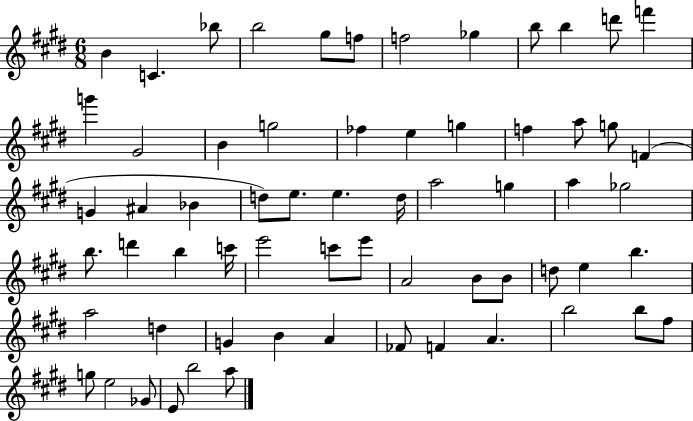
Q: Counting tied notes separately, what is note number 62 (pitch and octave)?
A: E4